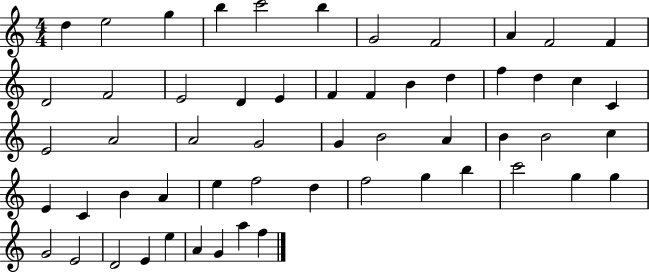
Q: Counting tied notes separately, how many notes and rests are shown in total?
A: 56